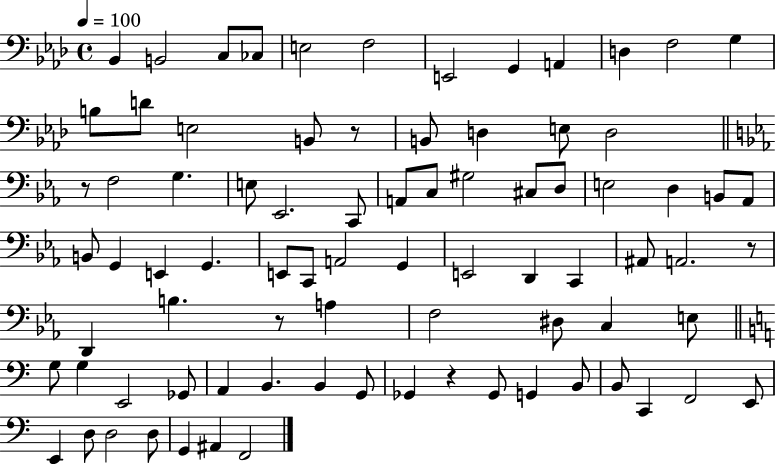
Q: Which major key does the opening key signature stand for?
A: Ab major